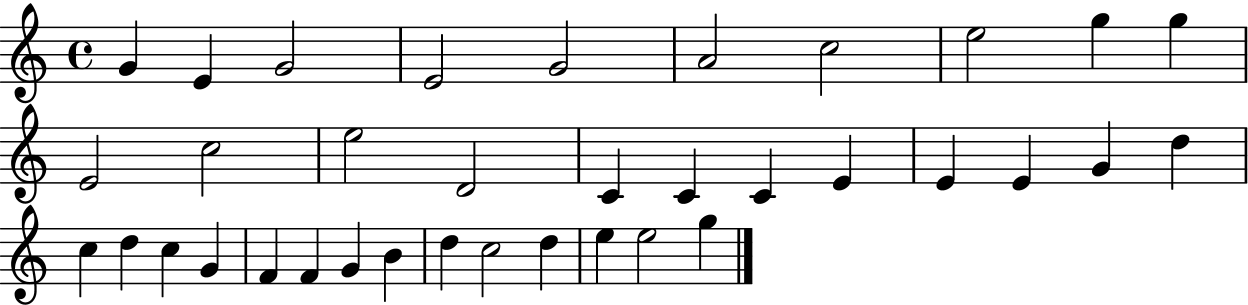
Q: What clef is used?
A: treble